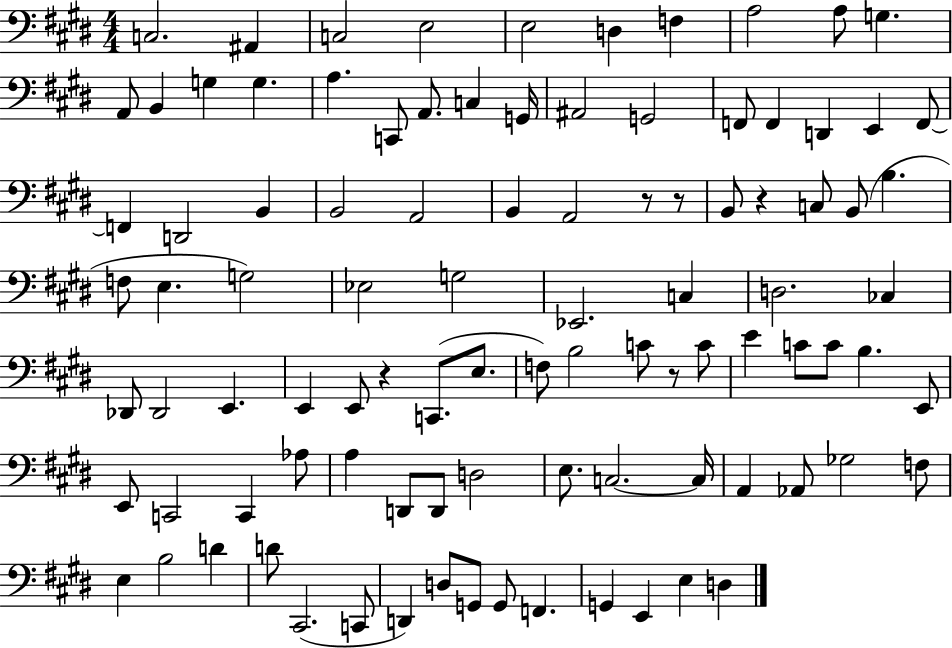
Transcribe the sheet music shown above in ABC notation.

X:1
T:
M:4/4
L:1/8
K:E clef=bass
=C,6 ^A,,2 | =C,4 E,4 | E,4 =D,2 =F,2 | A,4 A, =G,3 |
A,, B,,2 =G,2 =G,3 | A,3 =C,, A,,3/2 =C,2 =G,,/2 | ^A,,4 =G,,4 | =F,, =F,,2 =D,,2 E,,2 =F,,- |
=F,,2 =D,,4 B,,2 | B,,4 A,,4 | B,,2 A,,4 z z | B,, z2 =C, (B,, B,3 |
=F, E,3 =G,4) | _E,4 =G,4 | _E,,6 =C,2 | =D,6 _C,2 |
_D,, _D,,4 E,,3 | E,,2 E,, z2 (=C,,3/2 E,3/2 | =F,) B,4 =C z =C | E2 =C =C B,3 E,, |
E,, =C,,4 =C,,2 _A, | A,2 =D,, =D,, =D,4 | E,3/2 =C,6- =C,/2 | A,,2 _A,, _G,4 =F, |
E,2 B,4 =D2 | =D (C,,6 =C,, | =D,,2) =D, =G,, =G,, =F,,3 | =G,,2 E,,2 E,2 =D,2 |]